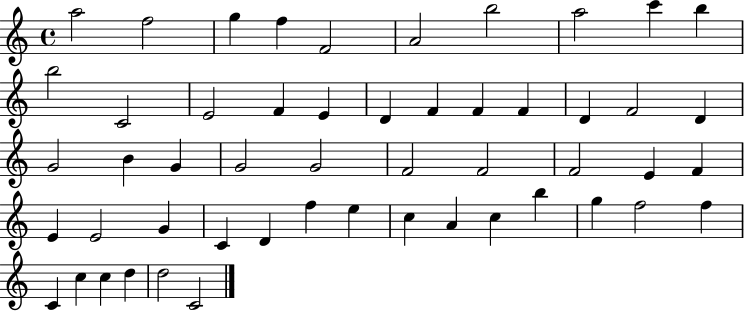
{
  \clef treble
  \time 4/4
  \defaultTimeSignature
  \key c \major
  a''2 f''2 | g''4 f''4 f'2 | a'2 b''2 | a''2 c'''4 b''4 | \break b''2 c'2 | e'2 f'4 e'4 | d'4 f'4 f'4 f'4 | d'4 f'2 d'4 | \break g'2 b'4 g'4 | g'2 g'2 | f'2 f'2 | f'2 e'4 f'4 | \break e'4 e'2 g'4 | c'4 d'4 f''4 e''4 | c''4 a'4 c''4 b''4 | g''4 f''2 f''4 | \break c'4 c''4 c''4 d''4 | d''2 c'2 | \bar "|."
}